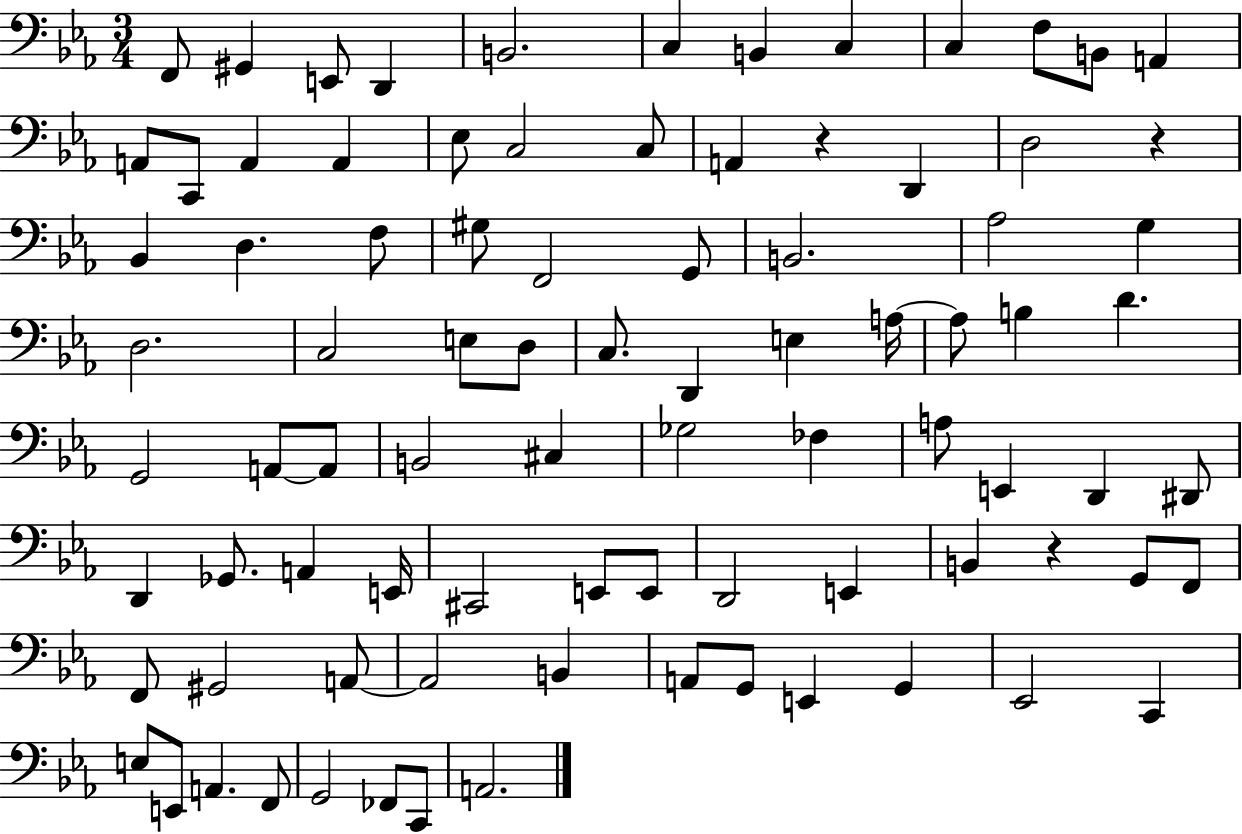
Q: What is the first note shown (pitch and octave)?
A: F2